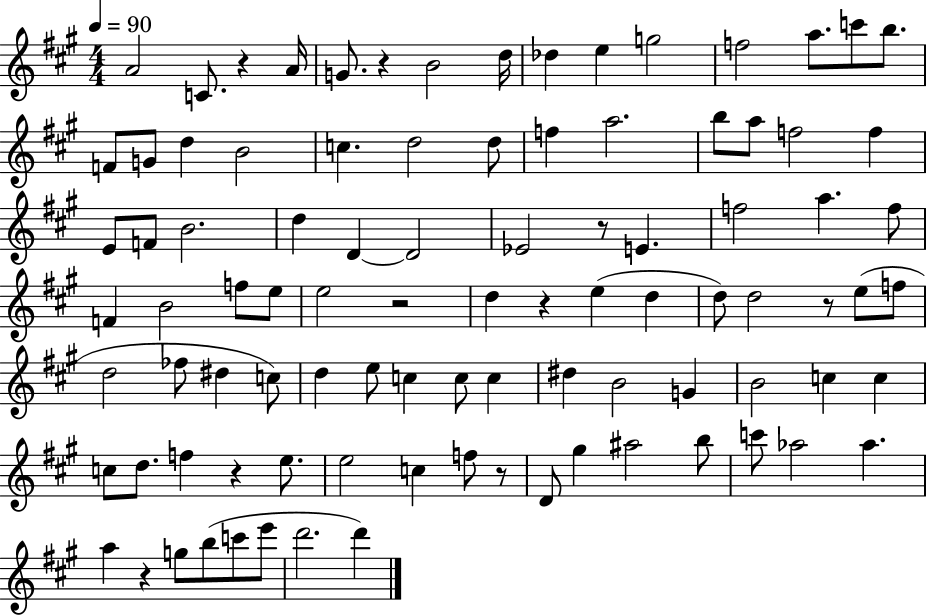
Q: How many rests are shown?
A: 9